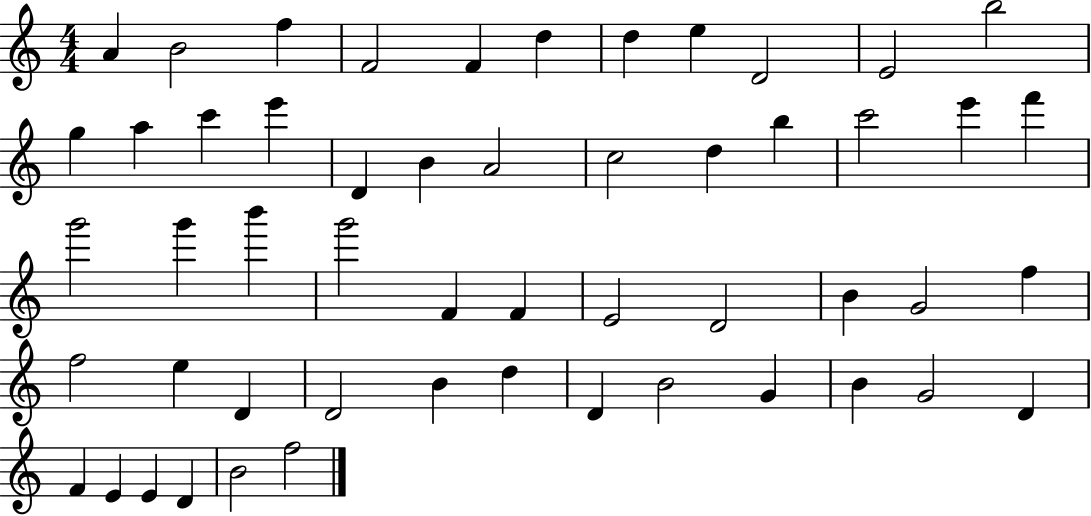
X:1
T:
M:4/4
L:1/8
K:C
A2 B4 f2 | F4 F2 d2 | d2 e2 D4 | E4 b4 |
g2 a2 c'2 e'2 | D2 B2 A4 | c4 d2 b2 | c'4 e'2 f'2 |
g'4 g'2 b'2 | g'4 F2 F2 | E4 D4 | B2 G4 f2 |
f4 e2 D2 | D4 B2 d2 | D2 B4 G2 | B2 G4 D2 |
F2 E2 E2 D2 | B4 f4 |]